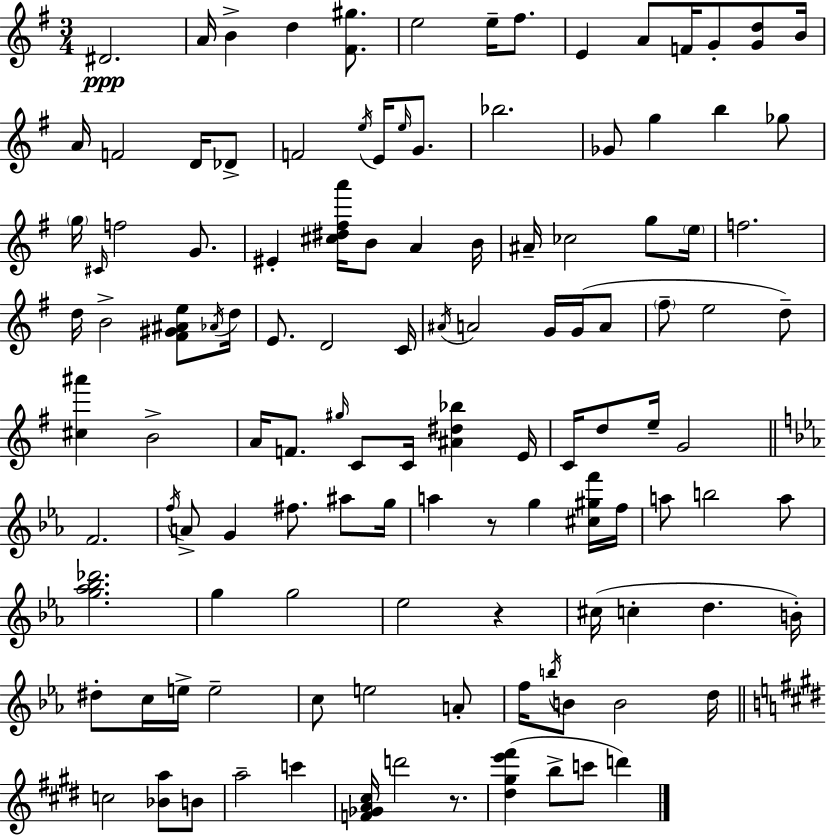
X:1
T:
M:3/4
L:1/8
K:G
!ppp!^D6 | A/2 !accent!B2 d2 [F^g]3/2 | e4 !tenuto!e/2 f3/2 | E2 A =F/2 .G [Gd] B/2 |
A/2 =F4 D/2 !accent!_D | =F4 {/e/2} E/2 {e/2} G3/2 | _b6 | _G =g2 b2 _g |
g/2 {^C/2} =f4 G3/2 | .^E2 [^c^dfa']/2 B A2 B/2 | !tenuto!^A/2 _c4 g e/2 | =f6 |
d/2 !accent!B4 [F^G^Ae] {/_A/2} d/2 | E3/2 D4 C/2 | {/^A/2} =A4 G/2 (G/2 =A | !tenuto!f e4 !tenuto!d) |
[^c^a']2 !accent!B4 | A/2 =F3/2 {^g/2} C C/2 [^A^d_b]2 E/2 | C/2 d !tenuto!e/2 G4 ||
K:Eb
F6 | {/f/2} !accent!=A G2 ^f3/2 ^a g/2 | =a2 z g2 [^c^gf']/2 f/2 | =a =b4 =a |
[gab_d']6 | g2 g4 | e4 z2 | (^c/2 .=c2 d3 .=B/2) |
.^d c/2 !accent!=e/2 !tenuto!=e4 | c =e4 .=A | f/2 {/=b/2} =B =B4 d/2 ||
K:E
=c4 [_Ba] =B | !tenuto!a4 =c'2 | [=F_GAc]/2 =d'4 z3/2 | ([dge'f']2 !accent!b =c' =d'2) |]